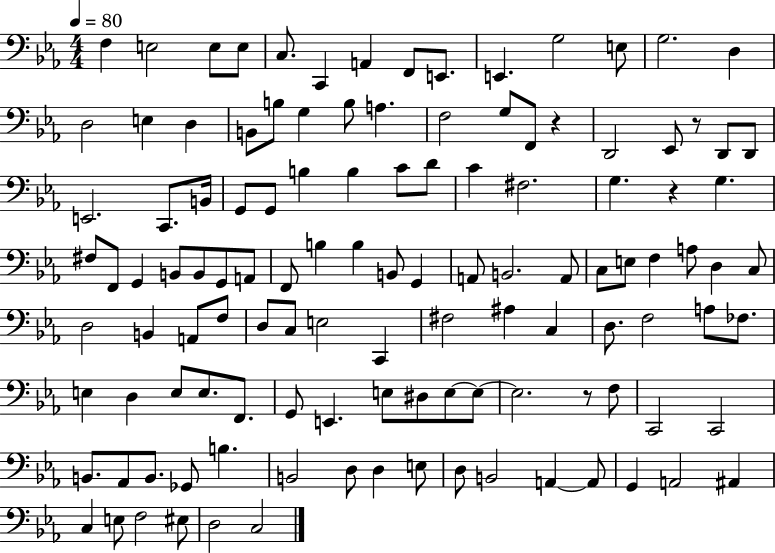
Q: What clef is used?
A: bass